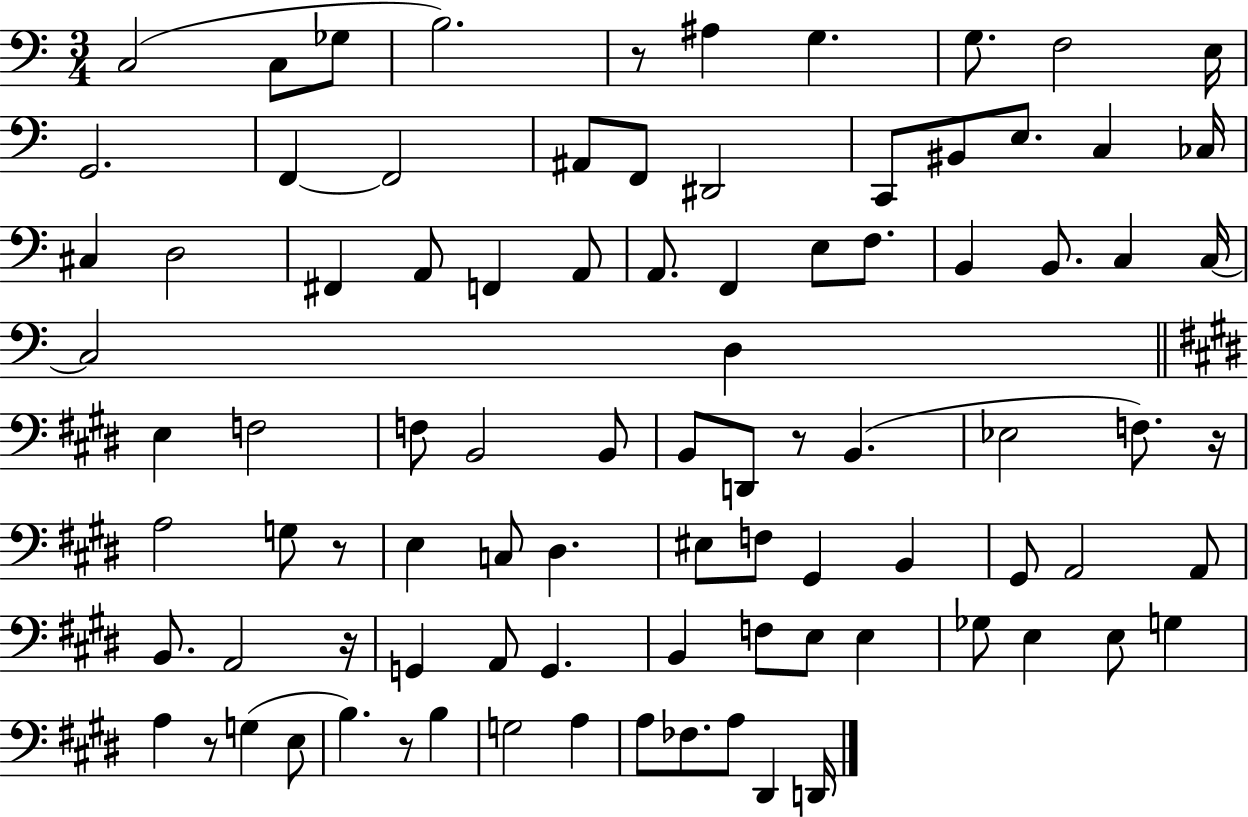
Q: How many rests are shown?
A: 7